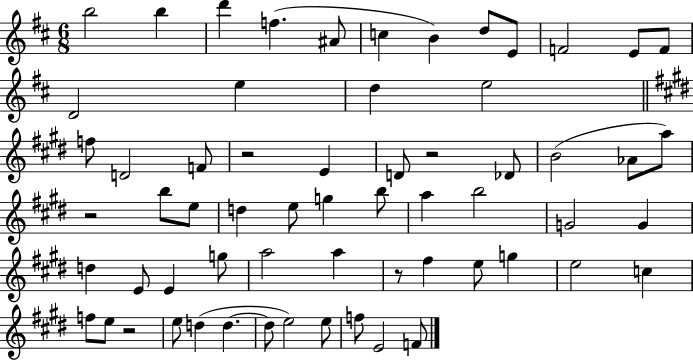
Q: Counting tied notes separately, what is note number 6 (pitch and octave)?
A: C5